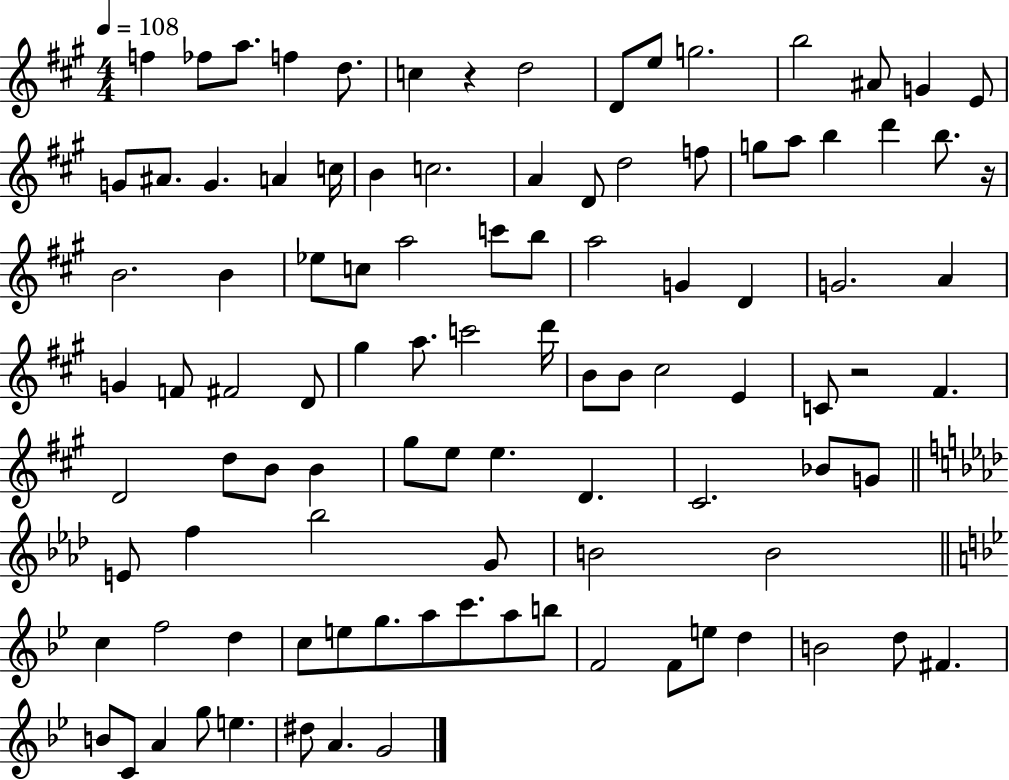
X:1
T:
M:4/4
L:1/8
Q:1/4=108
K:A
=f2 _f a3/2 =f2 d3/2 | =c2 z2 d4 | D e =g6 | b4 ^A =G2 E |
=G ^A3/2 =G3 =A2 =c/2 | B2 =c6 | A2 D d4 =f | =g a b2 d'2 b3/2 z/2 |
B6 B2 | _e =c a4 =c' b | a4 =G2 D2 | =G6 A2 |
=G2 =F ^F4 D | g2 a3/2 =c'4 d'/2 | B B c4 E2 | =C z4 F3 |
D4 d B B2 | g e e3 D3 | C6 _B =G ||
K:Ab
=E f2 b4 G | =B4 =B4 ||
K:Gm
c2 f4 d2 | c =e g3/2 a c'3/2 a =b | F4 F =e d2 | =B4 d ^F3 |
=B C A2 g =e3 | ^d A3 G4 |]